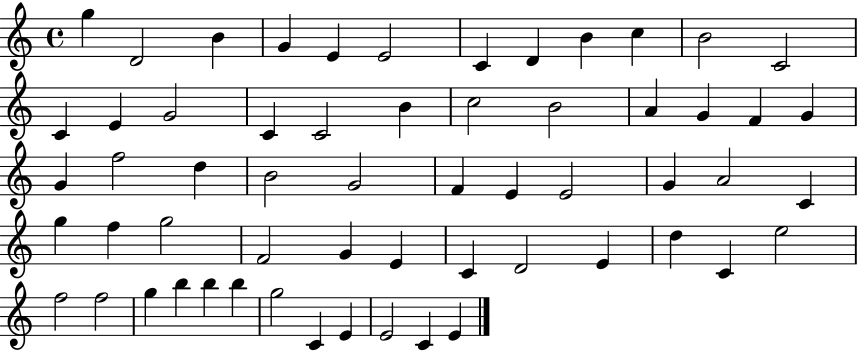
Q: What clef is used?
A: treble